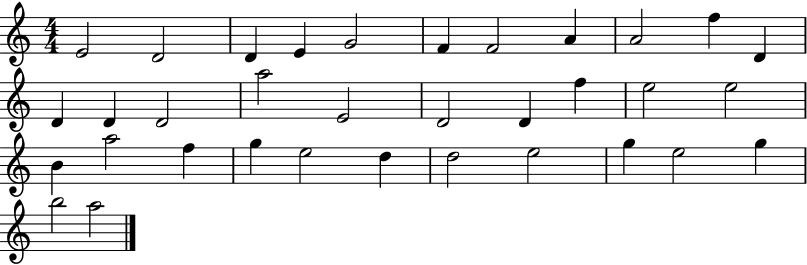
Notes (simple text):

E4/h D4/h D4/q E4/q G4/h F4/q F4/h A4/q A4/h F5/q D4/q D4/q D4/q D4/h A5/h E4/h D4/h D4/q F5/q E5/h E5/h B4/q A5/h F5/q G5/q E5/h D5/q D5/h E5/h G5/q E5/h G5/q B5/h A5/h